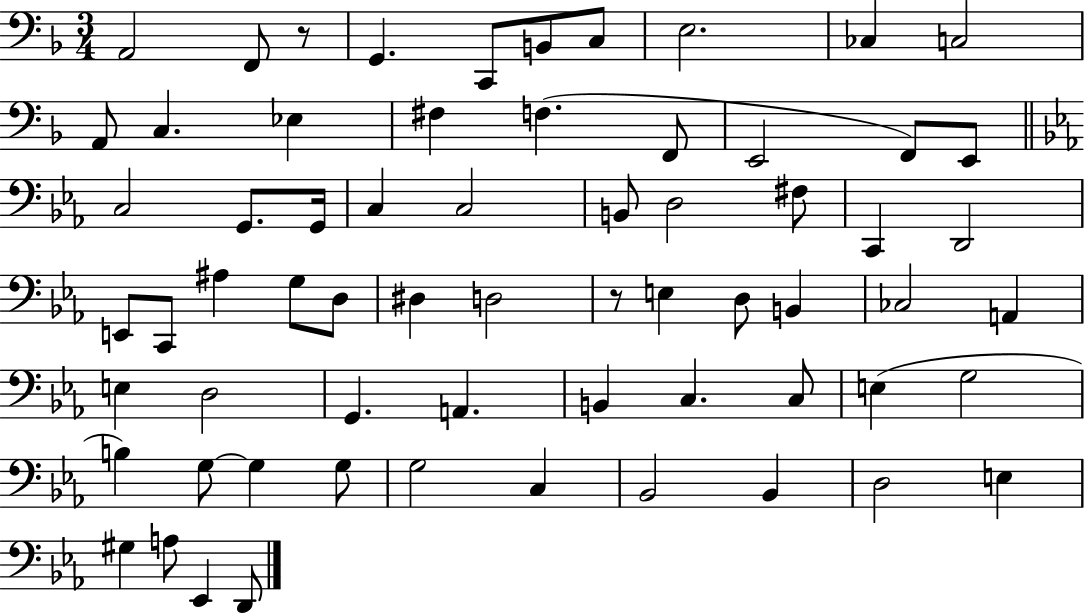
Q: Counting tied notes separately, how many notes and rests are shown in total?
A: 65